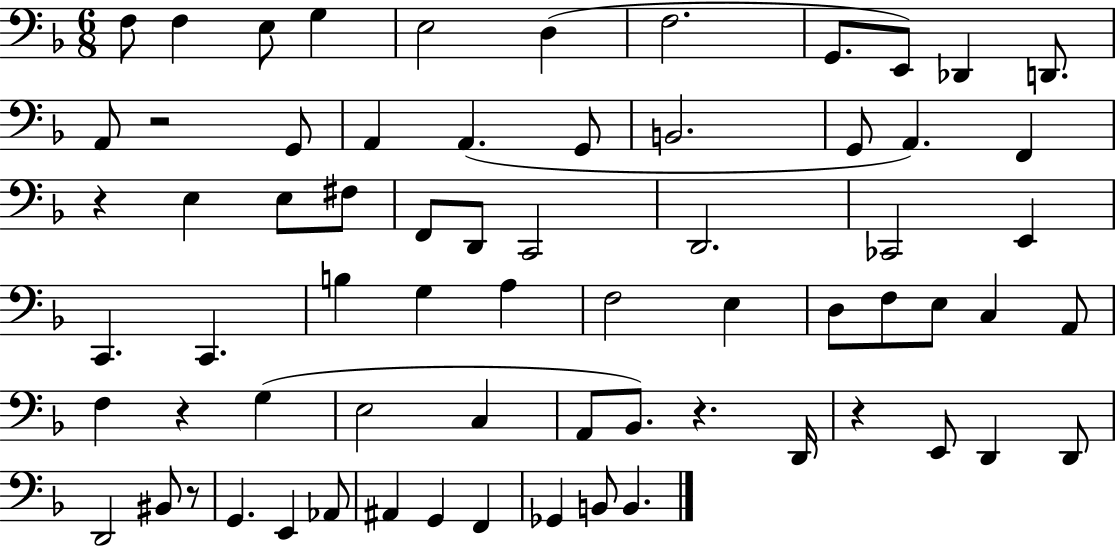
F3/e F3/q E3/e G3/q E3/h D3/q F3/h. G2/e. E2/e Db2/q D2/e. A2/e R/h G2/e A2/q A2/q. G2/e B2/h. G2/e A2/q. F2/q R/q E3/q E3/e F#3/e F2/e D2/e C2/h D2/h. Cb2/h E2/q C2/q. C2/q. B3/q G3/q A3/q F3/h E3/q D3/e F3/e E3/e C3/q A2/e F3/q R/q G3/q E3/h C3/q A2/e Bb2/e. R/q. D2/s R/q E2/e D2/q D2/e D2/h B#2/e R/e G2/q. E2/q Ab2/e A#2/q G2/q F2/q Gb2/q B2/e B2/q.